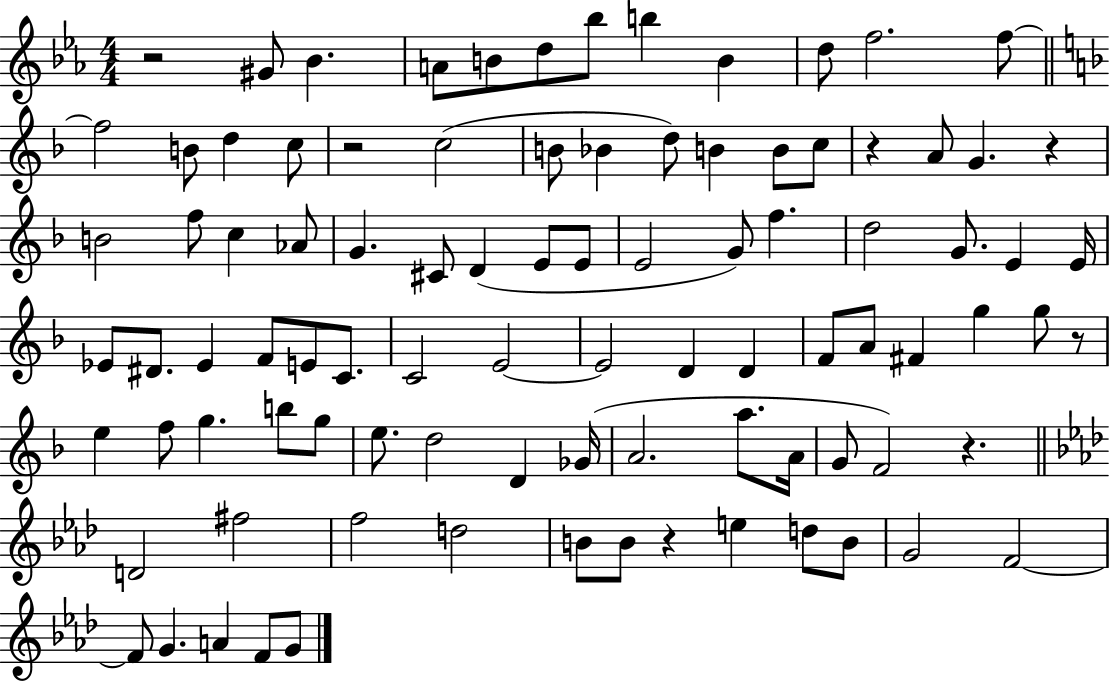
R/h G#4/e Bb4/q. A4/e B4/e D5/e Bb5/e B5/q B4/q D5/e F5/h. F5/e F5/h B4/e D5/q C5/e R/h C5/h B4/e Bb4/q D5/e B4/q B4/e C5/e R/q A4/e G4/q. R/q B4/h F5/e C5/q Ab4/e G4/q. C#4/e D4/q E4/e E4/e E4/h G4/e F5/q. D5/h G4/e. E4/q E4/s Eb4/e D#4/e. Eb4/q F4/e E4/e C4/e. C4/h E4/h E4/h D4/q D4/q F4/e A4/e F#4/q G5/q G5/e R/e E5/q F5/e G5/q. B5/e G5/e E5/e. D5/h D4/q Gb4/s A4/h. A5/e. A4/s G4/e F4/h R/q. D4/h F#5/h F5/h D5/h B4/e B4/e R/q E5/q D5/e B4/e G4/h F4/h F4/e G4/q. A4/q F4/e G4/e